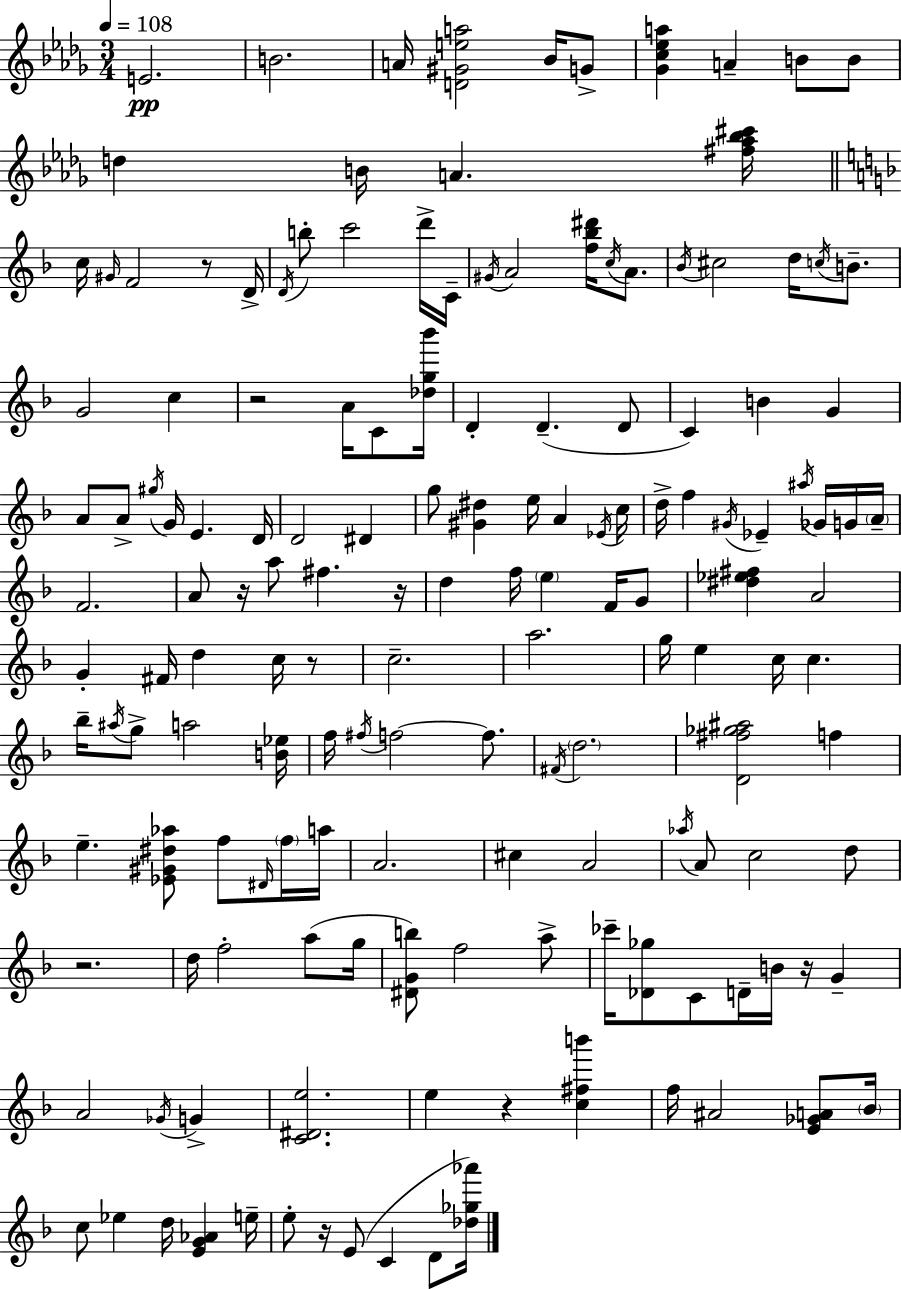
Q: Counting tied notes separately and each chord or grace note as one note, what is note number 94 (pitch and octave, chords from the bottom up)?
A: F#5